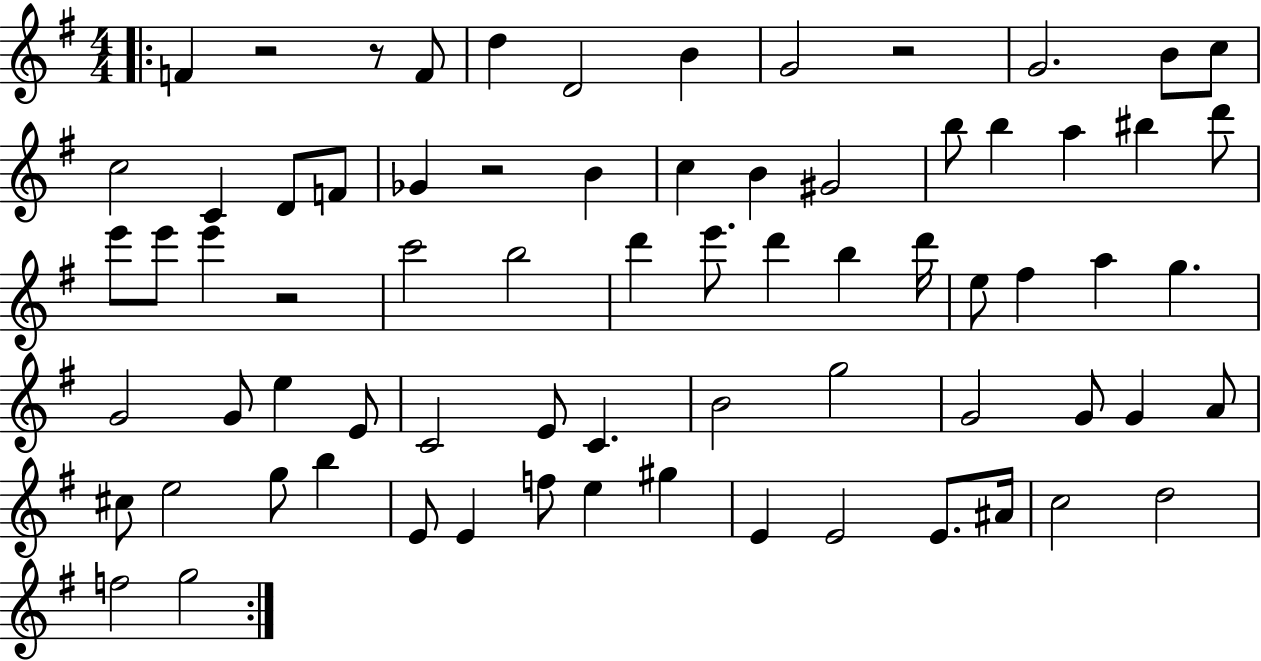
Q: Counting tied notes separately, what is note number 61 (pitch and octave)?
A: E4